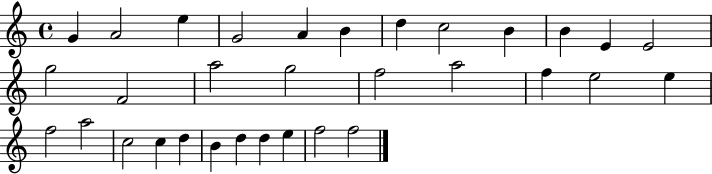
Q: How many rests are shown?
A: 0